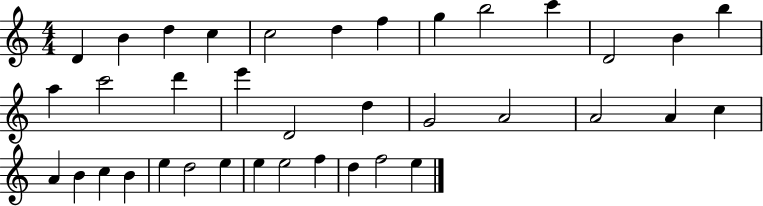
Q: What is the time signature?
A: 4/4